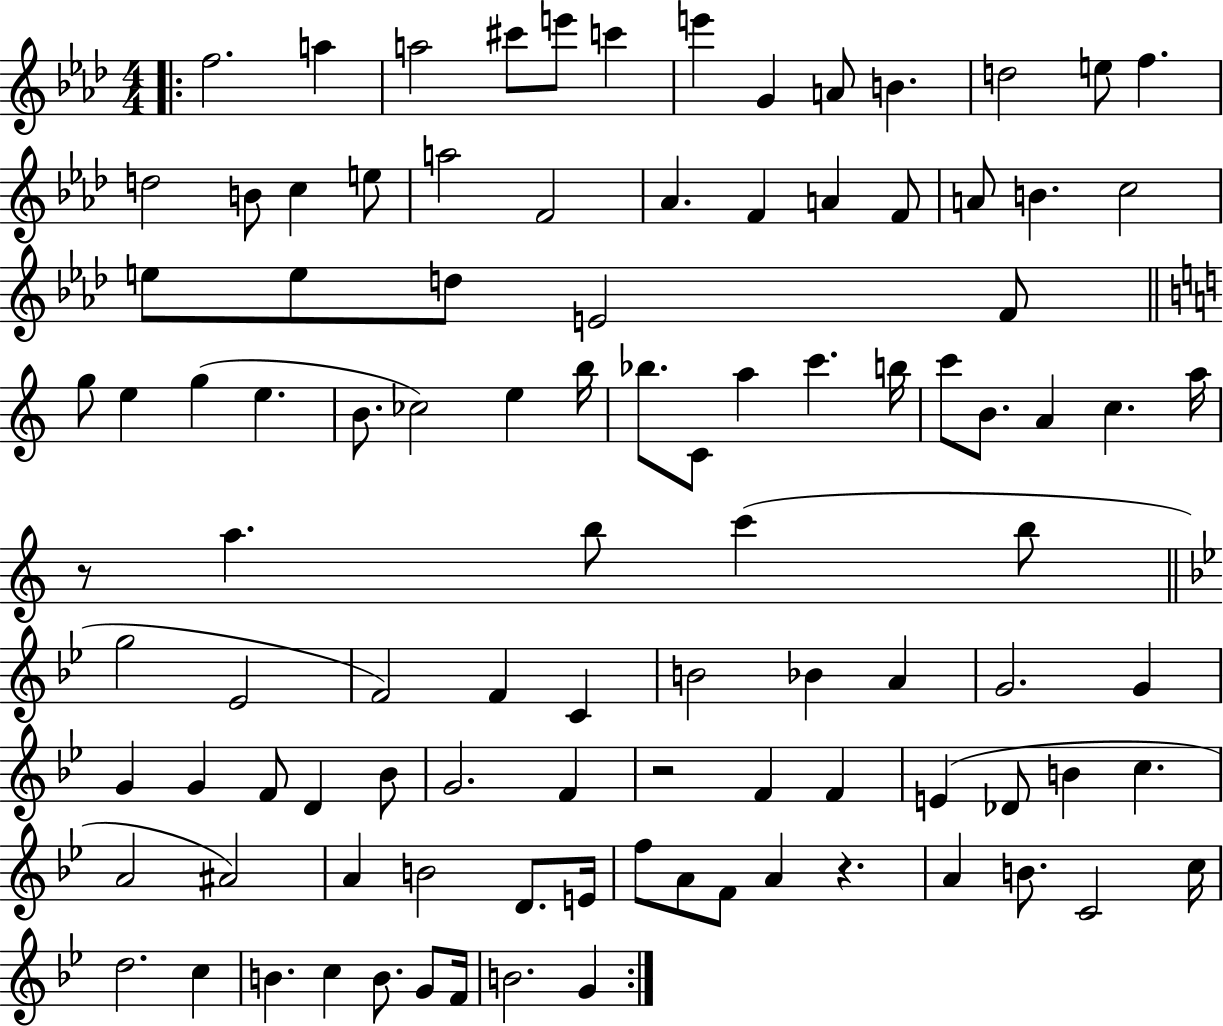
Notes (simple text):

F5/h. A5/q A5/h C#6/e E6/e C6/q E6/q G4/q A4/e B4/q. D5/h E5/e F5/q. D5/h B4/e C5/q E5/e A5/h F4/h Ab4/q. F4/q A4/q F4/e A4/e B4/q. C5/h E5/e E5/e D5/e E4/h F4/e G5/e E5/q G5/q E5/q. B4/e. Cb5/h E5/q B5/s Bb5/e. C4/e A5/q C6/q. B5/s C6/e B4/e. A4/q C5/q. A5/s R/e A5/q. B5/e C6/q B5/e G5/h Eb4/h F4/h F4/q C4/q B4/h Bb4/q A4/q G4/h. G4/q G4/q G4/q F4/e D4/q Bb4/e G4/h. F4/q R/h F4/q F4/q E4/q Db4/e B4/q C5/q. A4/h A#4/h A4/q B4/h D4/e. E4/s F5/e A4/e F4/e A4/q R/q. A4/q B4/e. C4/h C5/s D5/h. C5/q B4/q. C5/q B4/e. G4/e F4/s B4/h. G4/q